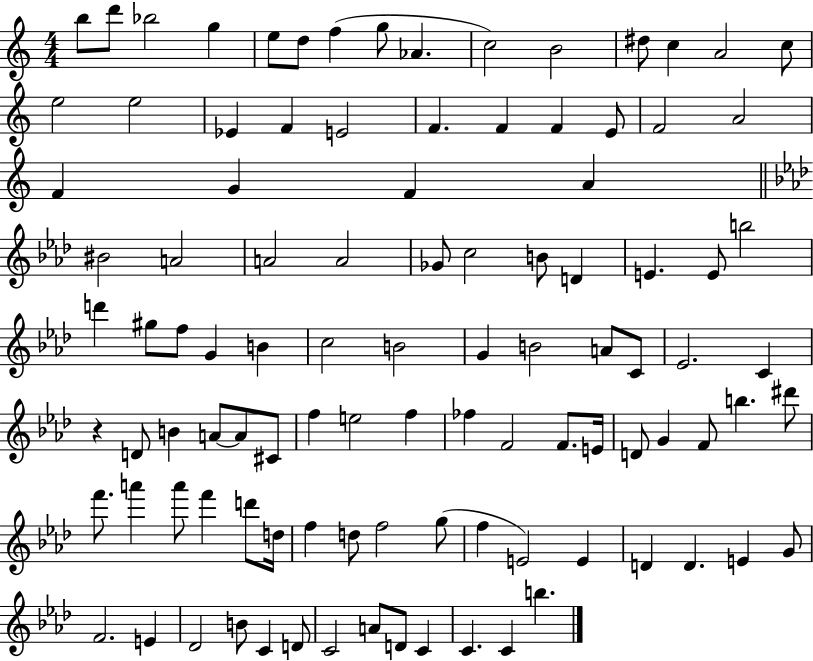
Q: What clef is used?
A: treble